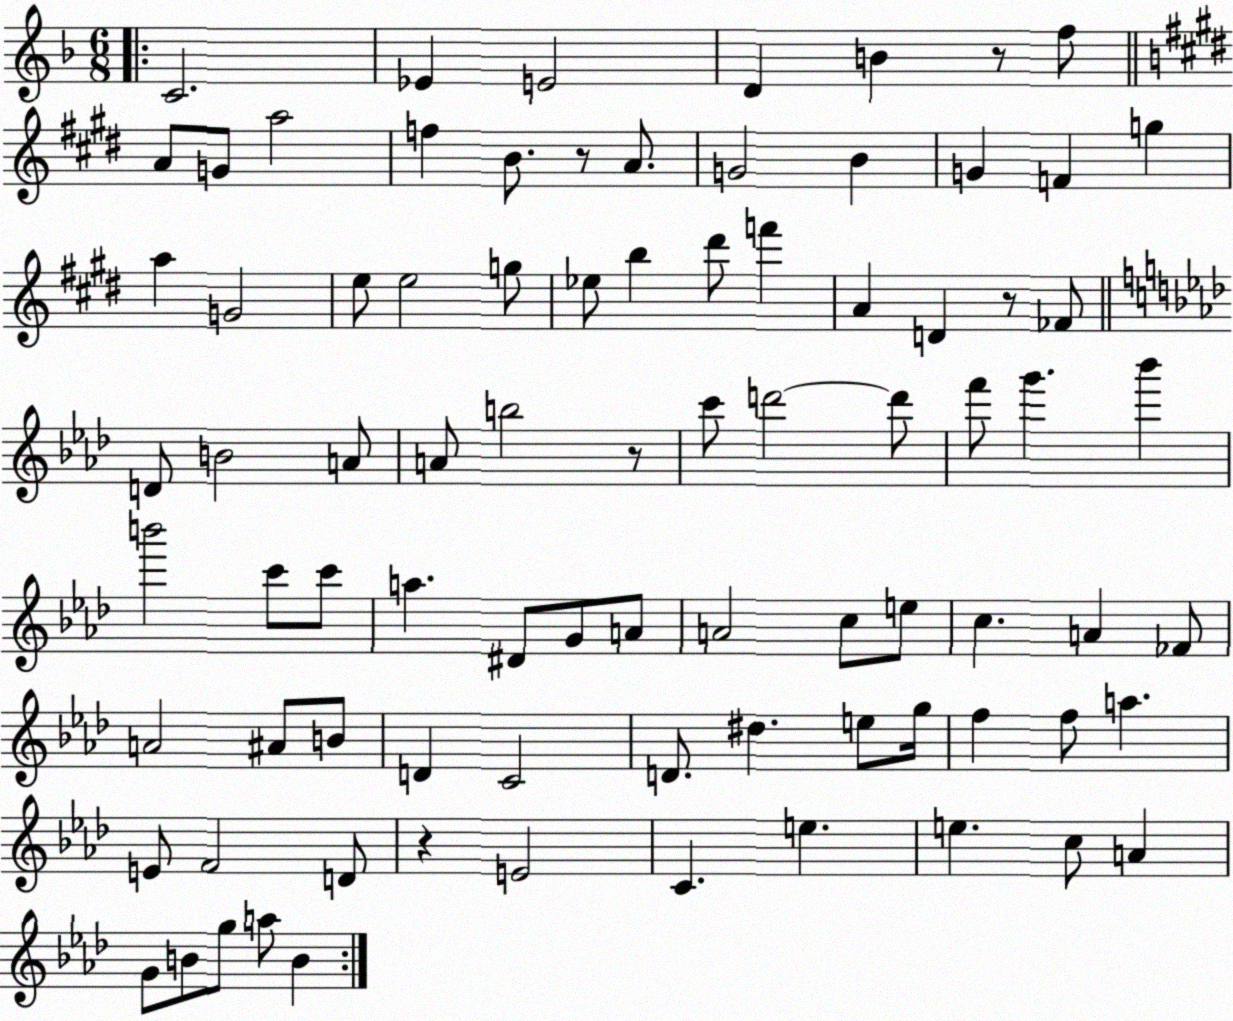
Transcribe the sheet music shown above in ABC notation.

X:1
T:
M:6/8
L:1/8
K:F
|: C6 | _E2 =E4 | D2 =B2 z f ||
K:E
A =G a4 | =f2 B3/2 z A3/2 | =G4 B2 | =G2 =F2 =g2 |
a2 =G4 | e e4 =g | _e b2 d' =f'2 | A2 =D2 z _F ||
K:Ab
=D =B4 =A | =A =b4 z | c' =d'4- =d' | f' g'3 b'2 |
=b'4 c' c' | =a3 ^D G =A | =A4 c =e | c3 =A2 _F |
=A4 ^A =B | =D2 C4 | =D3/2 ^d3 =e g/2 | f2 f =a3 |
=E F4 =D | z2 =E4 | C3 =e3 | =e3 c =A2 |
G =B g =a =B2 :|